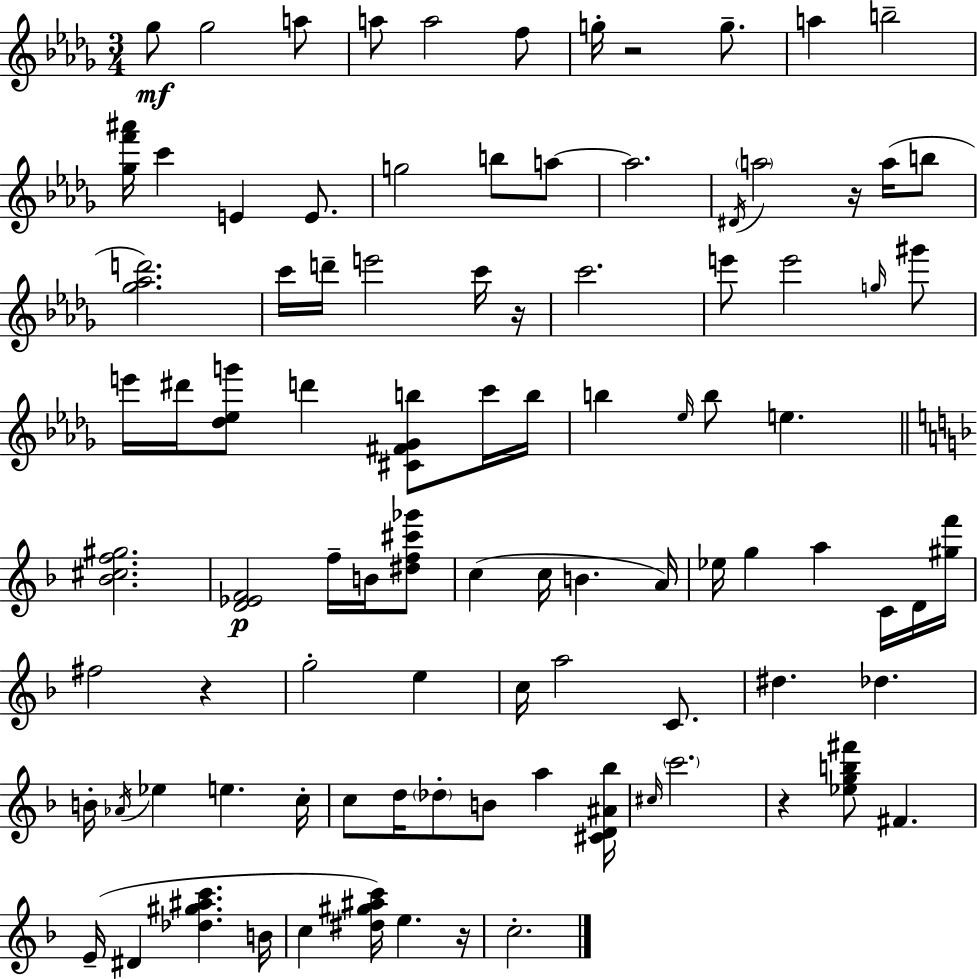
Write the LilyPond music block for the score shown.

{
  \clef treble
  \numericTimeSignature
  \time 3/4
  \key bes \minor
  ges''8\mf ges''2 a''8 | a''8 a''2 f''8 | g''16-. r2 g''8.-- | a''4 b''2-- | \break <ges'' f''' ais'''>16 c'''4 e'4 e'8. | g''2 b''8 a''8~ | a''2. | \acciaccatura { dis'16 } \parenthesize a''2 r16 a''16( b''8 | \break <ges'' aes'' d'''>2.) | c'''16 d'''16-- e'''2 c'''16 r16 | c'''2. | e'''8 e'''2 \grace { g''16 } gis'''8 | \break e'''16 dis'''16 <des'' ees'' g'''>8 d'''4 <cis' fis' ges' b''>8 c'''16 b''16 | b''4 \grace { ees''16 } b''8 e''4. | \bar "||" \break \key f \major <bes' cis'' f'' gis''>2. | <d' ees' f'>2\p f''16-- b'16 <dis'' f'' cis''' ges'''>8 | c''4( c''16 b'4. a'16) | ees''16 g''4 a''4 c'16 d'16 <gis'' f'''>16 | \break fis''2 r4 | g''2-. e''4 | c''16 a''2 c'8. | dis''4. des''4. | \break b'16-. \acciaccatura { aes'16 } ees''4 e''4. c''16-. | c''8 d''16 \parenthesize des''8-. b'8 a''4 <cis' d' ais' bes''>16 | \grace { cis''16 } \parenthesize c'''2. | r4 <ees'' g'' b'' fis'''>8 fis'4. | \break e'16--( dis'4 <des'' gis'' ais'' c'''>4. b'16 | c''4 <dis'' gis'' ais'' c'''>16) e''4. r16 | c''2.-. | \bar "|."
}